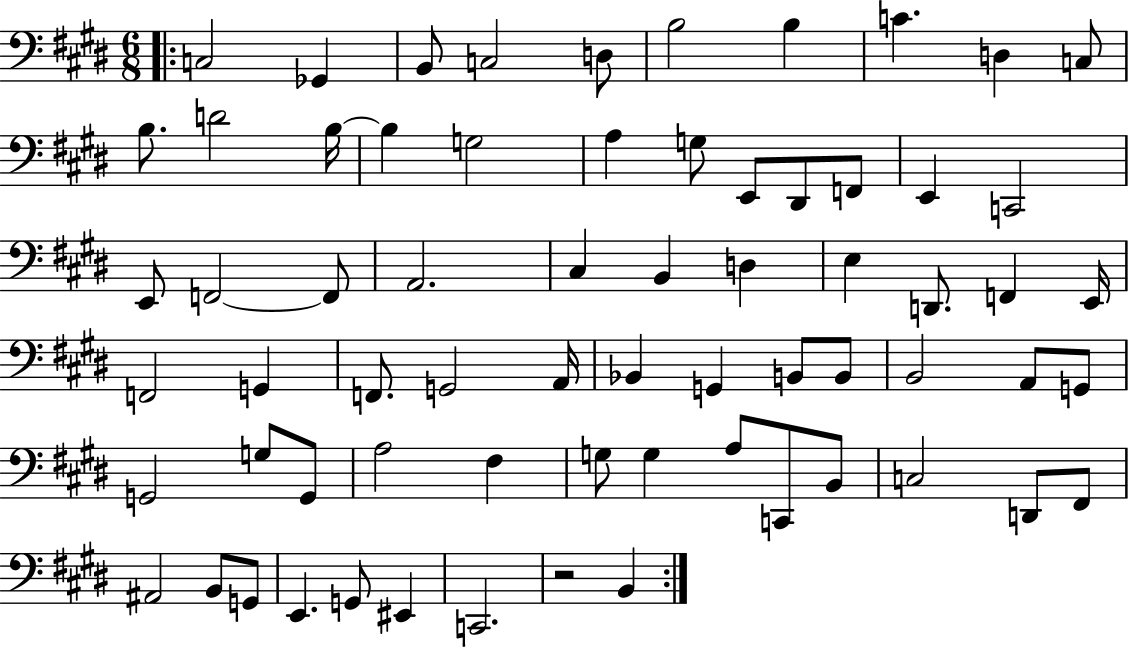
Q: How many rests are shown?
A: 1